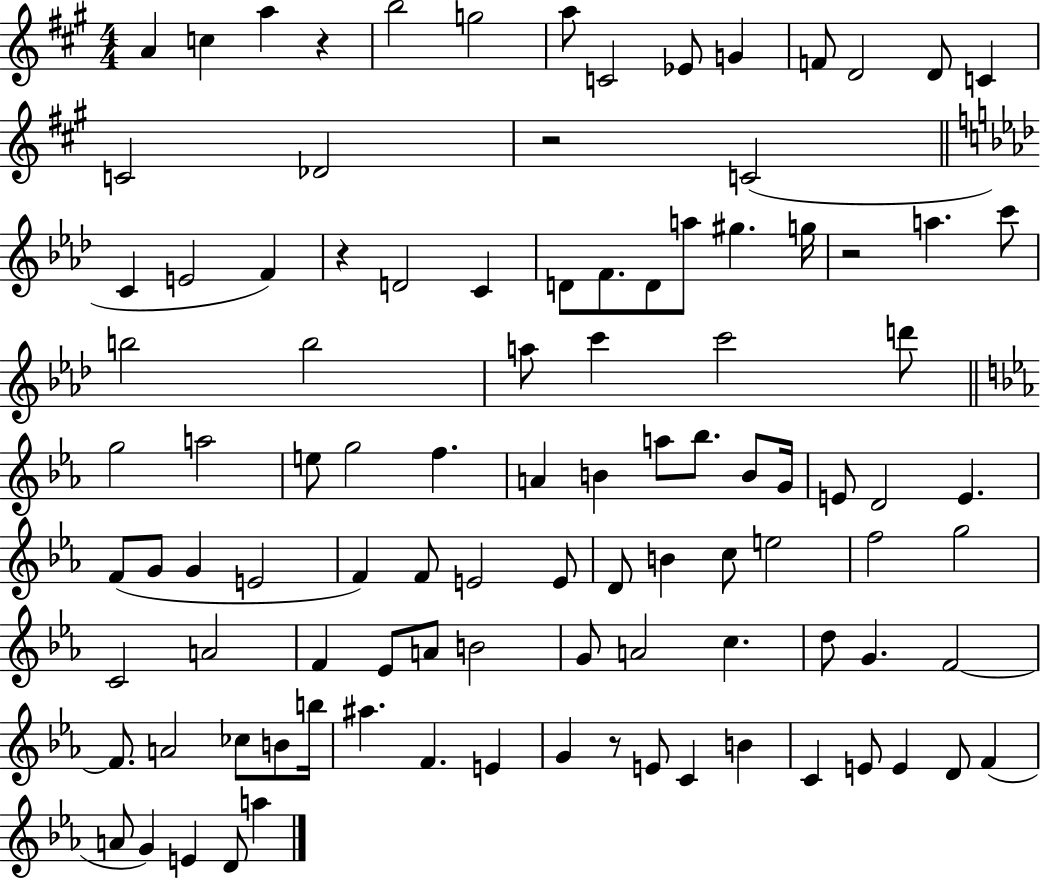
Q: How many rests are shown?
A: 5